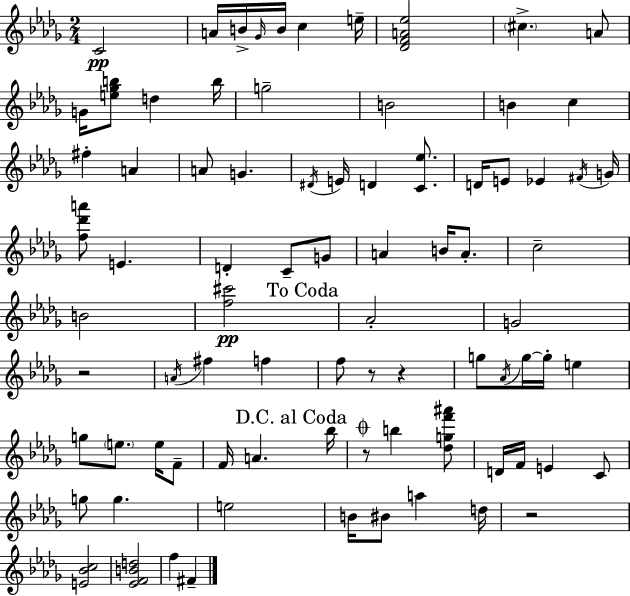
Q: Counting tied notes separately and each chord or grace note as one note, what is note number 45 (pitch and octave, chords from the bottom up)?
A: A4